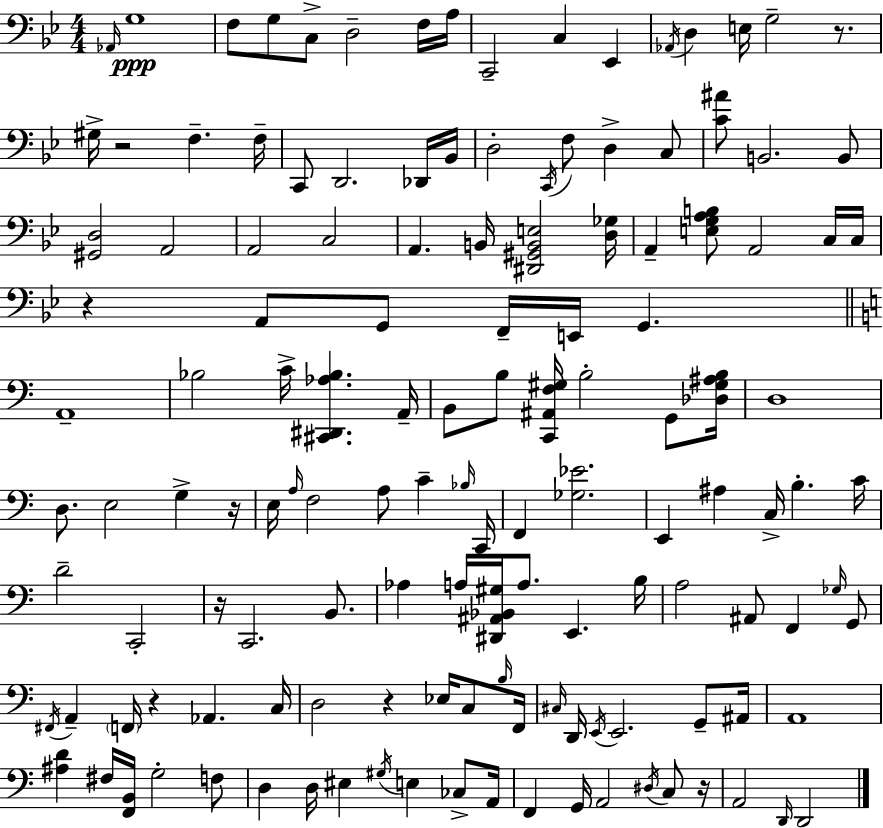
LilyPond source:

{
  \clef bass
  \numericTimeSignature
  \time 4/4
  \key bes \major
  \grace { aes,16 }\ppp g1 | f8 g8 c8-> d2-- f16 a16 | c,2-- c4 ees,4 | \acciaccatura { aes,16 } d4 e16 g2-- r8. | \break gis16-> r2 f4.-- f16-- | c,8 d,2. des,16 bes,16 | d2-. \acciaccatura { c,16 } f8 d4-> c8 | <c' ais'>8 b,2. b,8 | \break <gis, d>2 a,2 | a,2 c2 | a,4. b,16 <dis, gis, b, e>2 <d ges>16 | a,4-- <e g a b>8 a,2 c16 c16 | \break r4 a,8 g,8 f,16-- e,16 g,4. | \bar "||" \break \key a \minor a,1-- | bes2 c'16-> <cis, dis, aes bes>4. a,16-- | b,8 b8 <c, ais, f gis>16 b2-. g,8 <des gis ais b>16 | d1 | \break d8. e2 g4-> r16 | e16 \grace { a16 } f2 a8 c'4-- \grace { bes16 } c,16 | f,4 <ges ees'>2. | e,4 ais4 c16-> b4.-. c'16 | \break d'2-- c,2-. | r16 c,2. b,8. | aes4 a16 <dis, ais, bes, gis>16 a8. e,4. b16 | a2 ais,8 f,4 \grace { ges16 } g,8 | \break \acciaccatura { fis,16 } a,4-- \parenthesize f,16 r4 aes,4. c16 | d2 r4 ees16 c8 \grace { b16 } f,16 | \grace { cis16 } d,16 \acciaccatura { e,16 } e,2. g,8-- ais,16 | a,1 | \break <ais d'>4 fis16 <f, b,>16 g2-. f8 | d4 d16 eis4 \acciaccatura { gis16 } e4 ces8-> a,16 | f,4 g,16 a,2 \acciaccatura { dis16 } c8 r16 | a,2 \grace { d,16 } d,2 | \break \bar "|."
}